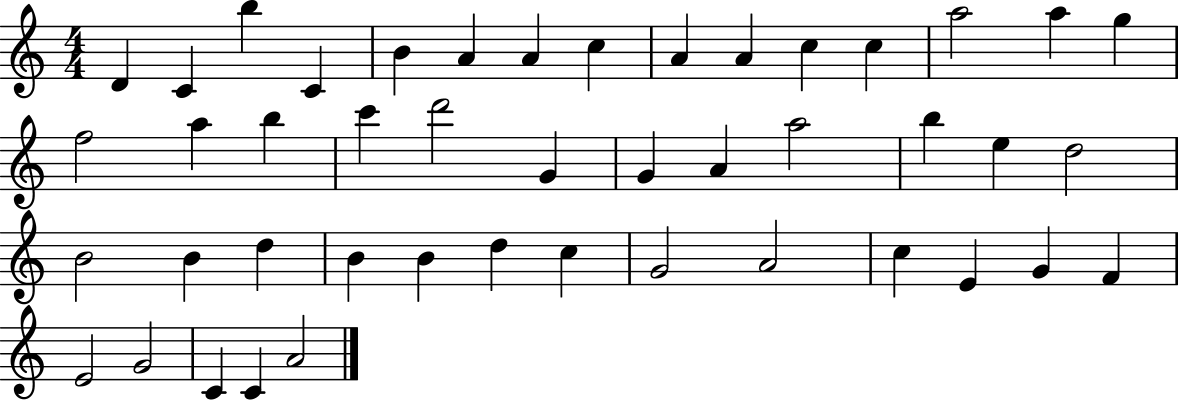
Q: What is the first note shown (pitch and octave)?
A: D4